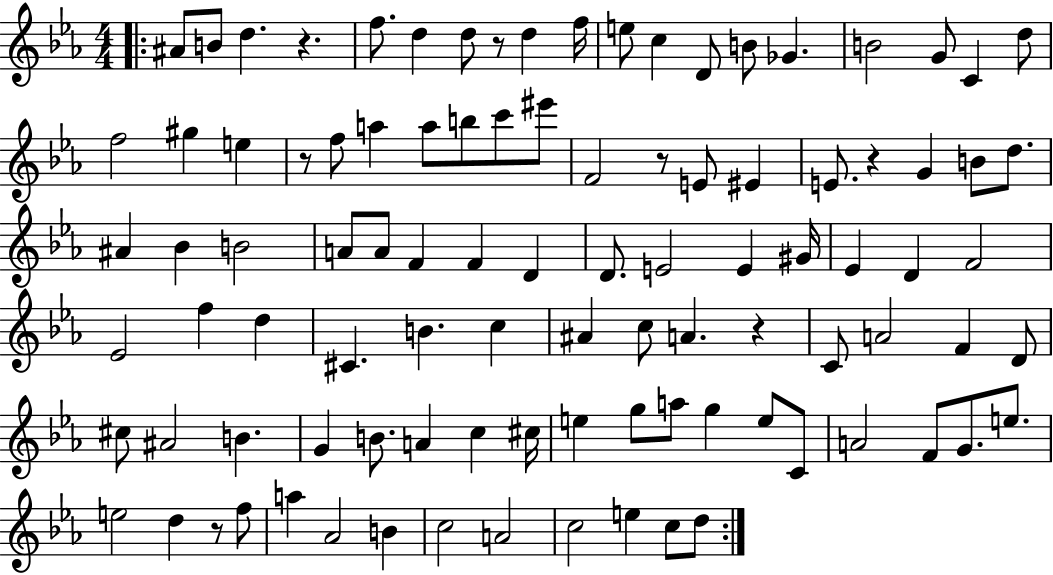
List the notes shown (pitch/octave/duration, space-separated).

A#4/e B4/e D5/q. R/q. F5/e. D5/q D5/e R/e D5/q F5/s E5/e C5/q D4/e B4/e Gb4/q. B4/h G4/e C4/q D5/e F5/h G#5/q E5/q R/e F5/e A5/q A5/e B5/e C6/e E#6/e F4/h R/e E4/e E#4/q E4/e. R/q G4/q B4/e D5/e. A#4/q Bb4/q B4/h A4/e A4/e F4/q F4/q D4/q D4/e. E4/h E4/q G#4/s Eb4/q D4/q F4/h Eb4/h F5/q D5/q C#4/q. B4/q. C5/q A#4/q C5/e A4/q. R/q C4/e A4/h F4/q D4/e C#5/e A#4/h B4/q. G4/q B4/e. A4/q C5/q C#5/s E5/q G5/e A5/e G5/q E5/e C4/e A4/h F4/e G4/e. E5/e. E5/h D5/q R/e F5/e A5/q Ab4/h B4/q C5/h A4/h C5/h E5/q C5/e D5/e